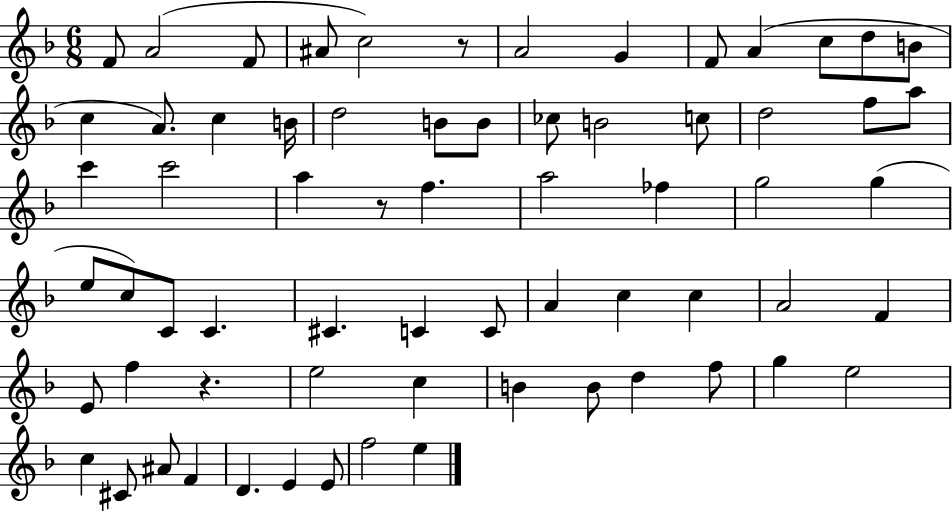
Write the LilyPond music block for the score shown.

{
  \clef treble
  \numericTimeSignature
  \time 6/8
  \key f \major
  f'8 a'2( f'8 | ais'8 c''2) r8 | a'2 g'4 | f'8 a'4( c''8 d''8 b'8 | \break c''4 a'8.) c''4 b'16 | d''2 b'8 b'8 | ces''8 b'2 c''8 | d''2 f''8 a''8 | \break c'''4 c'''2 | a''4 r8 f''4. | a''2 fes''4 | g''2 g''4( | \break e''8 c''8) c'8 c'4. | cis'4. c'4 c'8 | a'4 c''4 c''4 | a'2 f'4 | \break e'8 f''4 r4. | e''2 c''4 | b'4 b'8 d''4 f''8 | g''4 e''2 | \break c''4 cis'8 ais'8 f'4 | d'4. e'4 e'8 | f''2 e''4 | \bar "|."
}